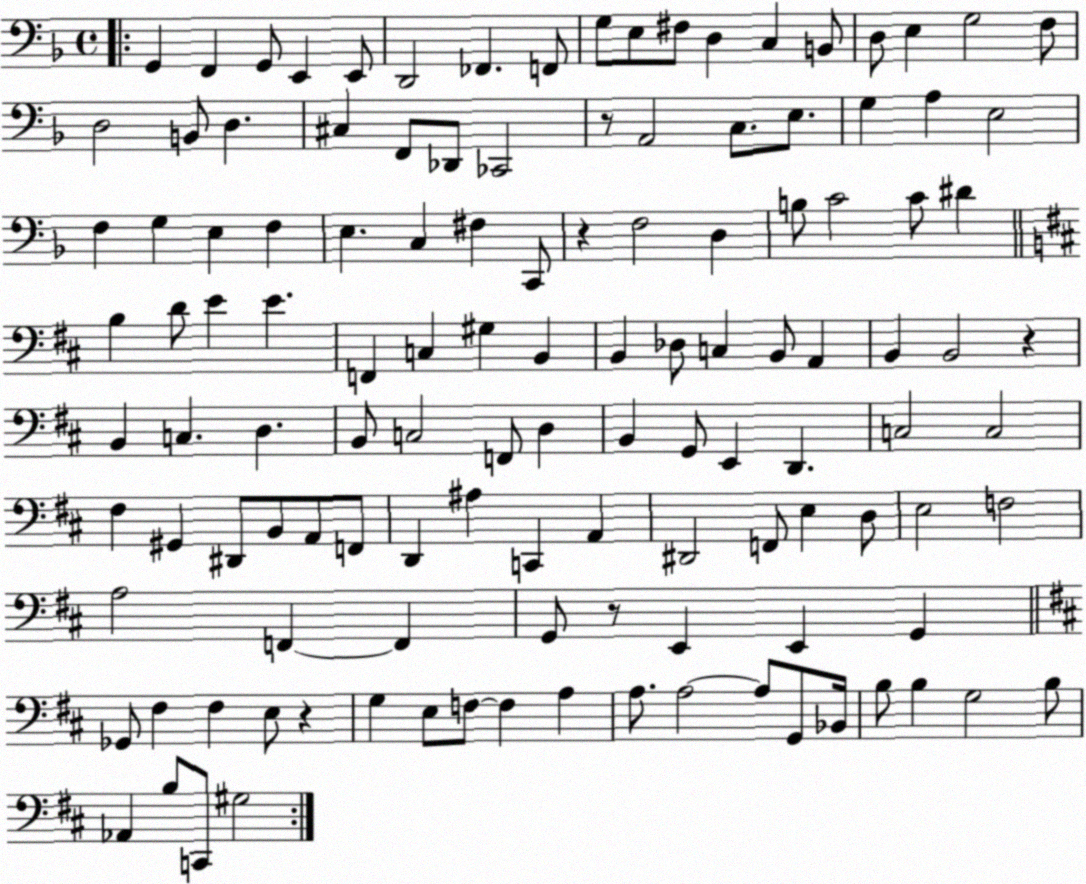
X:1
T:
M:C
L:1/8
K:F clef=bass
|: G,,2 F,,2 G,, E,,2 E,, | D,,4 _F,,3 =F,, | G, E, ^F, D,2 C,2 =B,, | D, E,2 G,4 F, |
D,4 =B,, D,3 | ^C,2 F,, _D,, _C,,4 | z A,,4 C,3/2 E,3/2 | G,2 A,2 E,4 |
F,2 G,2 E,2 F,2 | E,3 C,2 ^F,2 C,, | z2 F,4 D,2 | =B, C4 C ^D2 ||
K:Bm clef=bass
B,2 D E2 E3 | =F,,2 =C,2 ^G,2 B,,2 | B,,2 _D, =C,2 B,, A,,2 | B,,2 B,,4 z2 |
B,,2 =C,3 D,3 | B,, =C,4 =F,, D,2 | B,,2 G,, E,,2 D,,3 | =C,4 =C,4 |
F,2 ^G,,2 ^D,, B,, A,, =F,, | D,,2 ^A,2 =C,,2 =A,,2 | ^D,,4 =F,, E,2 =D, | E,4 =F,4 |
A,4 =F,,2- =F,,2 | G,, z E,,2 E,,2 G,,2 ||
K:D clef=bass
_G,, F,2 F,2 E, z2 | G,2 E, =F,- =F,2 A,2 | A,3/2 A,4- A, G,, _B,,/2 | B, B,2 G,4 B, |
_A,,2 B, =C,, ^G,4 :|